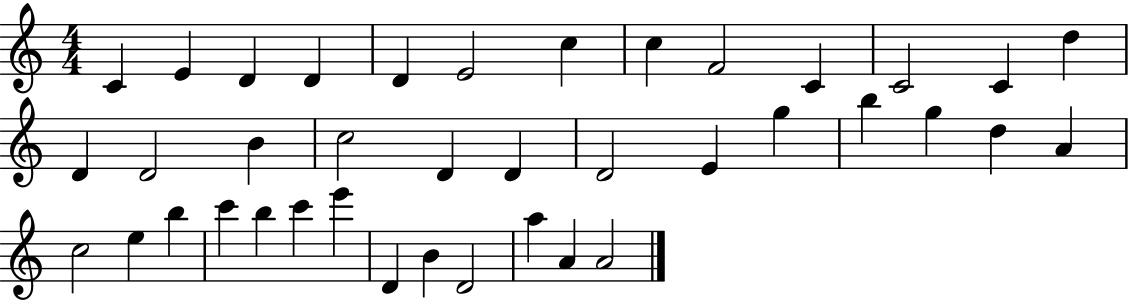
{
  \clef treble
  \numericTimeSignature
  \time 4/4
  \key c \major
  c'4 e'4 d'4 d'4 | d'4 e'2 c''4 | c''4 f'2 c'4 | c'2 c'4 d''4 | \break d'4 d'2 b'4 | c''2 d'4 d'4 | d'2 e'4 g''4 | b''4 g''4 d''4 a'4 | \break c''2 e''4 b''4 | c'''4 b''4 c'''4 e'''4 | d'4 b'4 d'2 | a''4 a'4 a'2 | \break \bar "|."
}